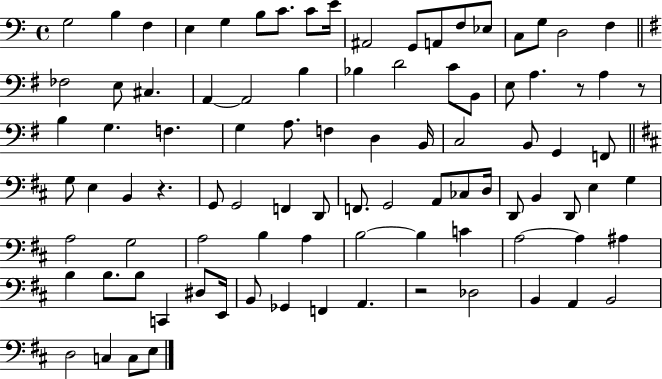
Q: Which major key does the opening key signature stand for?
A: C major